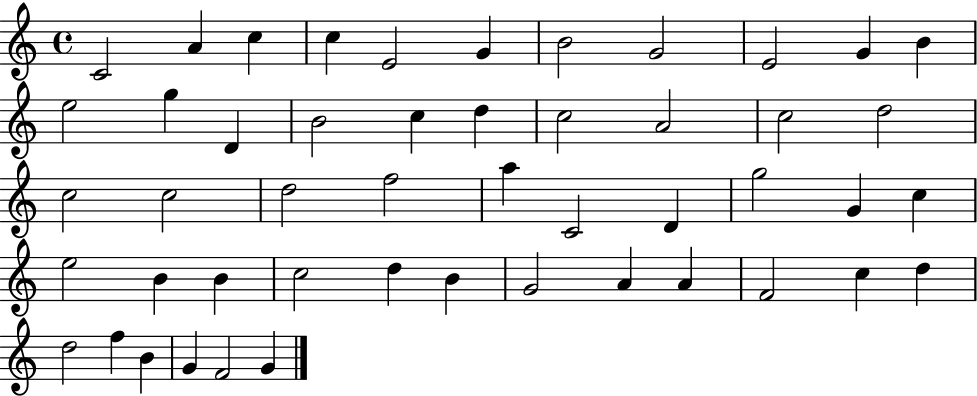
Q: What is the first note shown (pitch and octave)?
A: C4